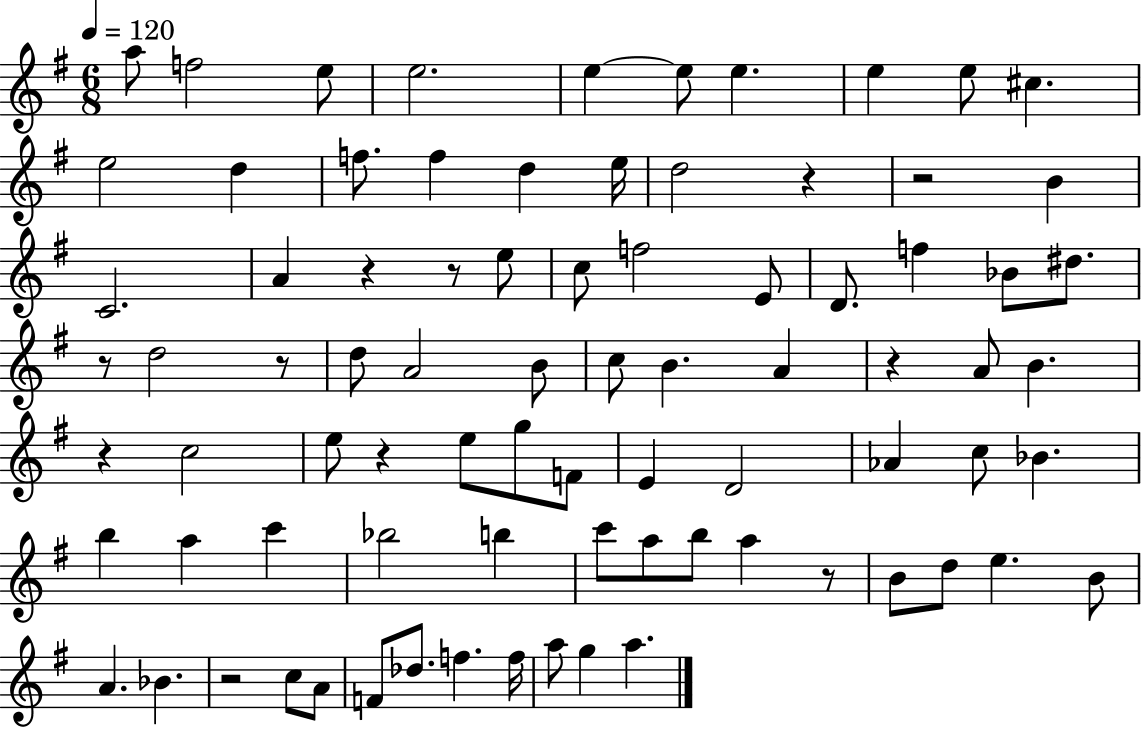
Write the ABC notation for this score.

X:1
T:
M:6/8
L:1/8
Q:1/4=120
K:G
a =f4 e | e6 | e2- e e3 | e2 e ^c3 |
e4 d2 | =f3/2 =f2 d2 e/2 | d4 z2 | z4 B2 |
C6 | A2 z2 z e | c =f4 E | D3/2 =f2 _B ^d3/2 |
z d4 z | d A4 B | c B3 A2 | z2 A B3 |
z2 c4 | e z2 e g =F | E2 D4 | _A2 c _B3 |
b2 a2 c'2 | _b4 =b2 | c' a b a2 z | B d e3 B |
A3 _B3 | z4 c A | =F _d3/2 =f3 =f/2 | a g2 a3 |]